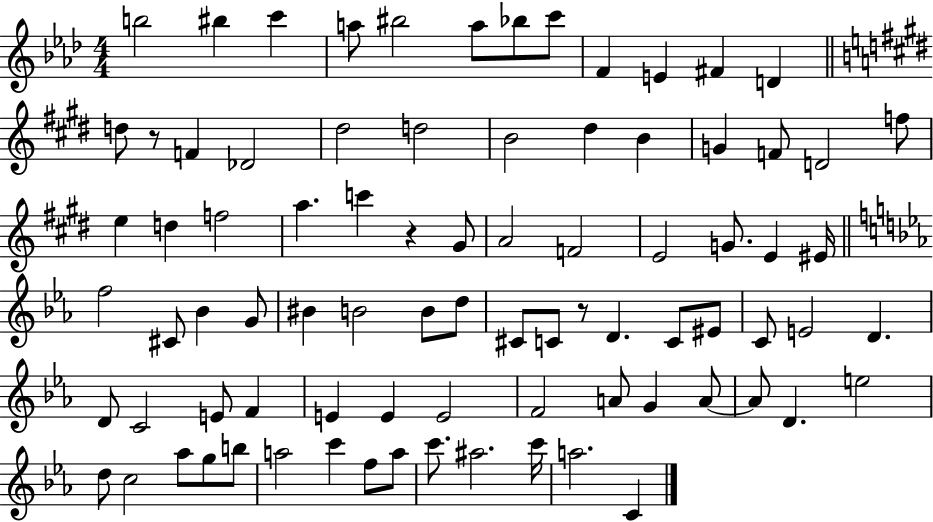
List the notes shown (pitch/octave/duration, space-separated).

B5/h B#5/q C6/q A5/e B#5/h A5/e Bb5/e C6/e F4/q E4/q F#4/q D4/q D5/e R/e F4/q Db4/h D#5/h D5/h B4/h D#5/q B4/q G4/q F4/e D4/h F5/e E5/q D5/q F5/h A5/q. C6/q R/q G#4/e A4/h F4/h E4/h G4/e. E4/q E#4/s F5/h C#4/e Bb4/q G4/e B#4/q B4/h B4/e D5/e C#4/e C4/e R/e D4/q. C4/e E#4/e C4/e E4/h D4/q. D4/e C4/h E4/e F4/q E4/q E4/q E4/h F4/h A4/e G4/q A4/e A4/e D4/q. E5/h D5/e C5/h Ab5/e G5/e B5/e A5/h C6/q F5/e A5/e C6/e. A#5/h. C6/s A5/h. C4/q